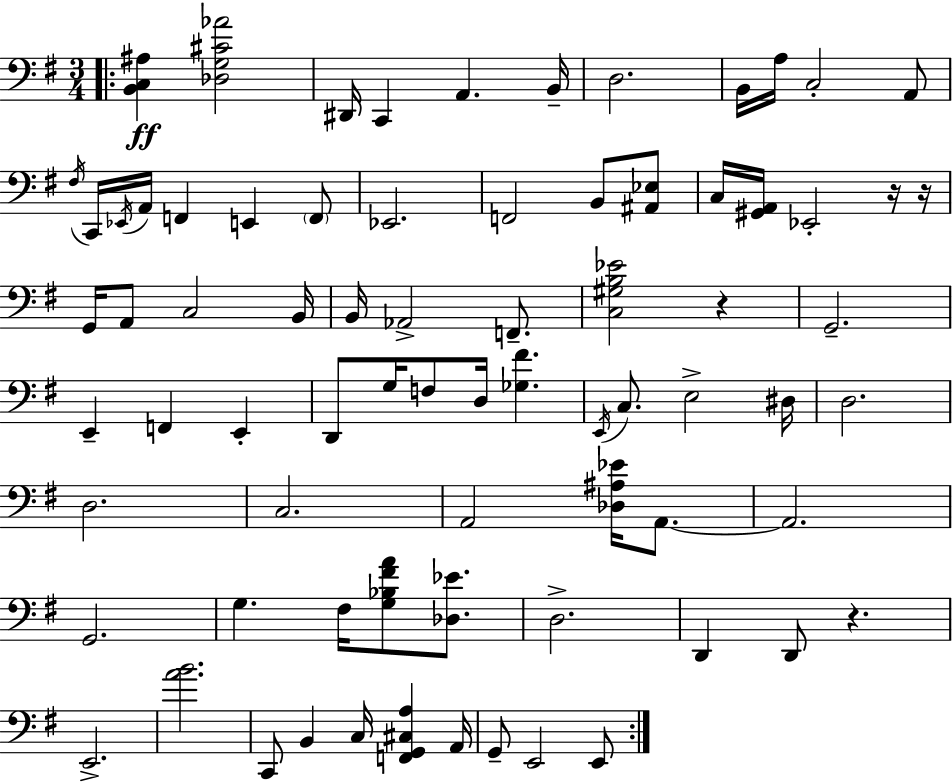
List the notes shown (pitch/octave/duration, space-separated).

[B2,C3,A#3]/q [Db3,G3,C#4,Ab4]/h D#2/s C2/q A2/q. B2/s D3/h. B2/s A3/s C3/h A2/e {F#3/s} C2/s {Eb2/s} A2/s F2/q E2/q F2/e Eb2/h. F2/h B2/e [A#2,Eb3]/e C3/s [G#2,A2]/s Eb2/h R/s R/s G2/s A2/e C3/h B2/s B2/s Ab2/h F2/e. [C3,G#3,B3,Eb4]/h R/q G2/h. E2/q F2/q E2/q D2/e G3/s F3/e D3/s [Gb3,F#4]/q. {E2/s} C3/e. E3/h D#3/s D3/h. D3/h. C3/h. A2/h [Db3,A#3,Eb4]/s A2/e. A2/h. G2/h. G3/q. F#3/s [G3,Bb3,F#4,A4]/e [Db3,Eb4]/e. D3/h. D2/q D2/e R/q. E2/h. [A4,B4]/h. C2/e B2/q C3/s [F2,G2,C#3,A3]/q A2/s G2/e E2/h E2/e